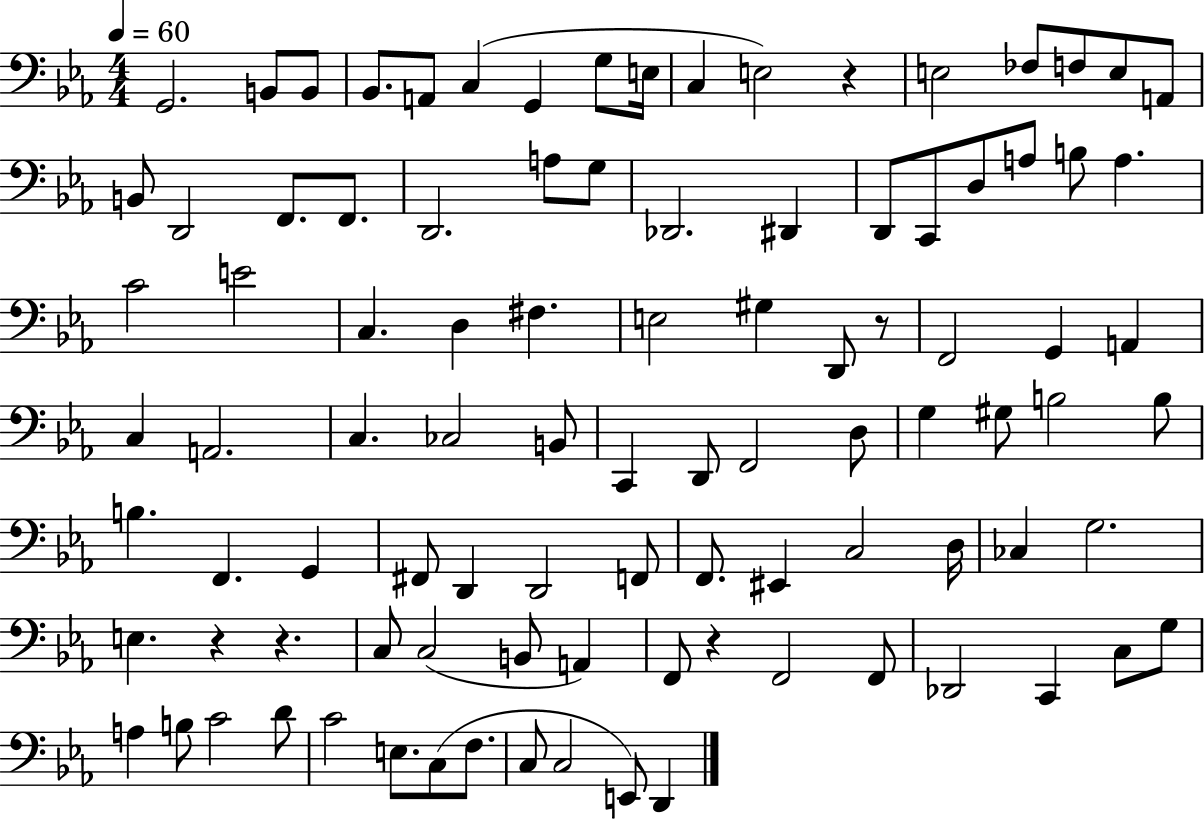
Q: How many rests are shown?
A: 5